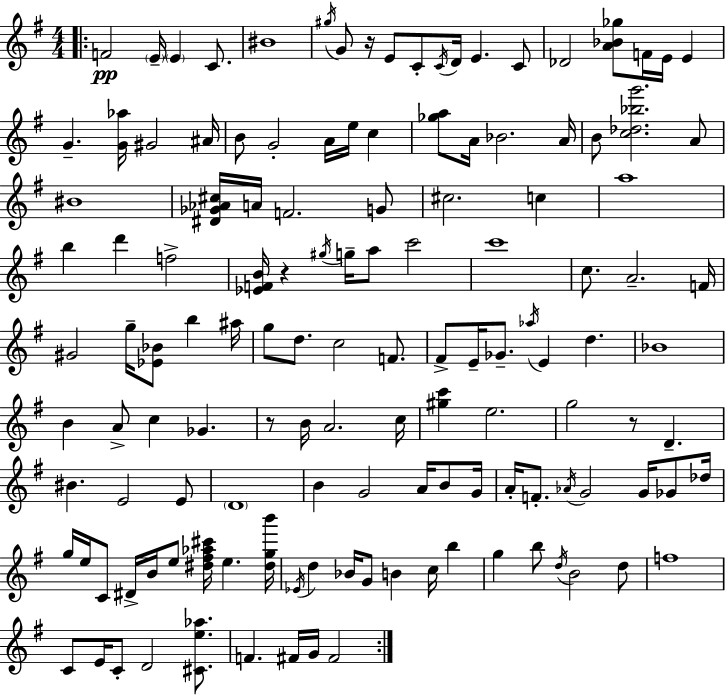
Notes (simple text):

F4/h E4/s E4/q C4/e. B#4/w {G#5/s} G4/e R/s E4/e C4/e {C4/s} D4/s E4/q. C4/e Db4/h [A4,Bb4,Gb5]/e F4/s E4/s E4/q G4/q. [G4,Ab5]/s G#4/h A#4/s B4/e G4/h A4/s E5/s C5/q [Gb5,A5]/e A4/s Bb4/h. A4/s B4/e [C5,Db5,Bb5,G6]/h. A4/e B#4/w [D#4,Gb4,Ab4,C#5]/s A4/s F4/h. G4/e C#5/h. C5/q A5/w B5/q D6/q F5/h [Eb4,F4,B4]/s R/q {G#5/s} G5/s A5/e C6/h C6/w C5/e. A4/h. F4/s G#4/h G5/s [Eb4,Bb4]/e B5/q A#5/s G5/e D5/e. C5/h F4/e. F#4/e E4/s Gb4/e. {Ab5/s} E4/q D5/q. Bb4/w B4/q A4/e C5/q Gb4/q. R/e B4/s A4/h. C5/s [G#5,C6]/q E5/h. G5/h R/e D4/q. B#4/q. E4/h E4/e D4/w B4/q G4/h A4/s B4/e G4/s A4/s F4/e. {Ab4/s} G4/h G4/s Gb4/e Db5/s G5/s E5/s C4/e D#4/s B4/s E5/e [D#5,F#5,Ab5,C#6]/s E5/q. [D#5,G5,B6]/s {Eb4/s} D5/q Bb4/s G4/e B4/q C5/s B5/q G5/q B5/e {D5/s} B4/h D5/e F5/w C4/e E4/s C4/e D4/h [C#4,E5,Ab5]/e. F4/q. F#4/s G4/s F#4/h